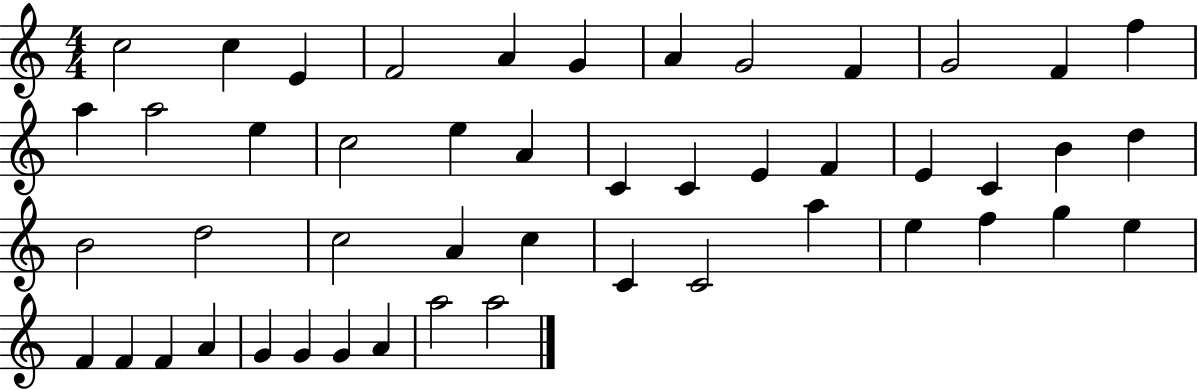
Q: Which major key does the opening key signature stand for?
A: C major